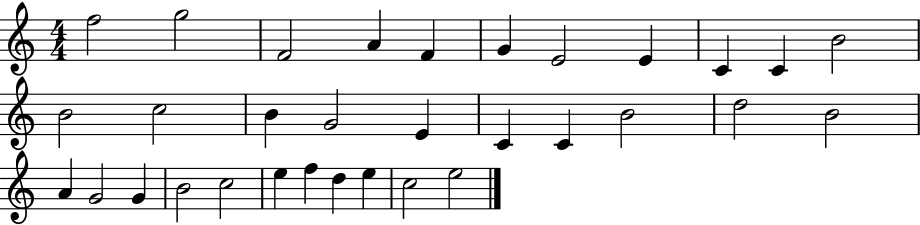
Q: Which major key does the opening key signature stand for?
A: C major